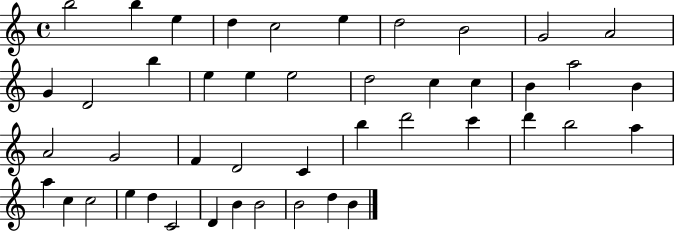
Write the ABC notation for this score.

X:1
T:
M:C
L:1/8
K:C
b4 b2 e2 | d2 c4 e2 | d4 B4 | G4 A4 |
G2 D4 b2 | e2 e2 e4 | d4 c2 c2 | B2 a4 B2 |
A4 G4 | F2 D4 C2 | b2 d'4 c'2 | d'2 b4 a2 |
a2 c2 c4 | e2 d2 C4 | D2 B2 B4 | B4 d2 B2 |]